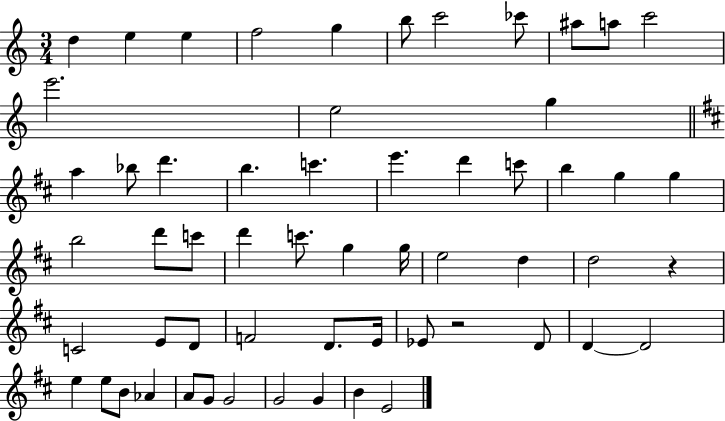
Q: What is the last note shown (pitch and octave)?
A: E4